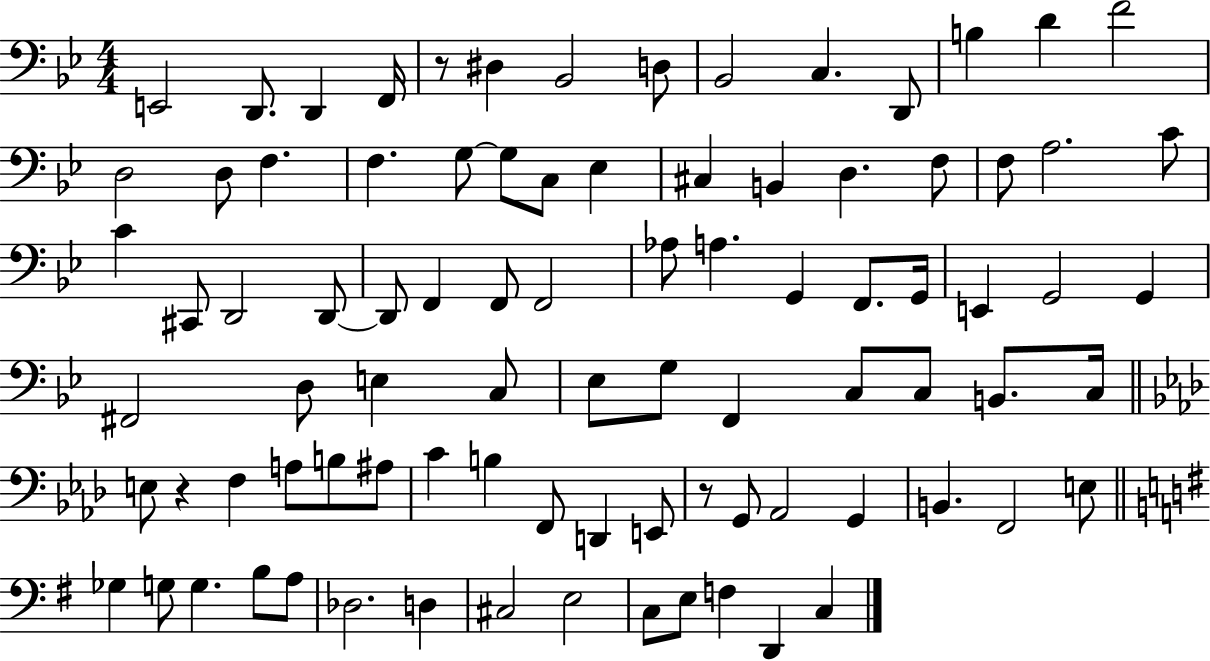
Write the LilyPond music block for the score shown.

{
  \clef bass
  \numericTimeSignature
  \time 4/4
  \key bes \major
  e,2 d,8. d,4 f,16 | r8 dis4 bes,2 d8 | bes,2 c4. d,8 | b4 d'4 f'2 | \break d2 d8 f4. | f4. g8~ g8 c8 ees4 | cis4 b,4 d4. f8 | f8 a2. c'8 | \break c'4 cis,8 d,2 d,8~ | d,8 f,4 f,8 f,2 | aes8 a4. g,4 f,8. g,16 | e,4 g,2 g,4 | \break fis,2 d8 e4 c8 | ees8 g8 f,4 c8 c8 b,8. c16 | \bar "||" \break \key f \minor e8 r4 f4 a8 b8 ais8 | c'4 b4 f,8 d,4 e,8 | r8 g,8 aes,2 g,4 | b,4. f,2 e8 | \break \bar "||" \break \key g \major ges4 g8 g4. b8 a8 | des2. d4 | cis2 e2 | c8 e8 f4 d,4 c4 | \break \bar "|."
}